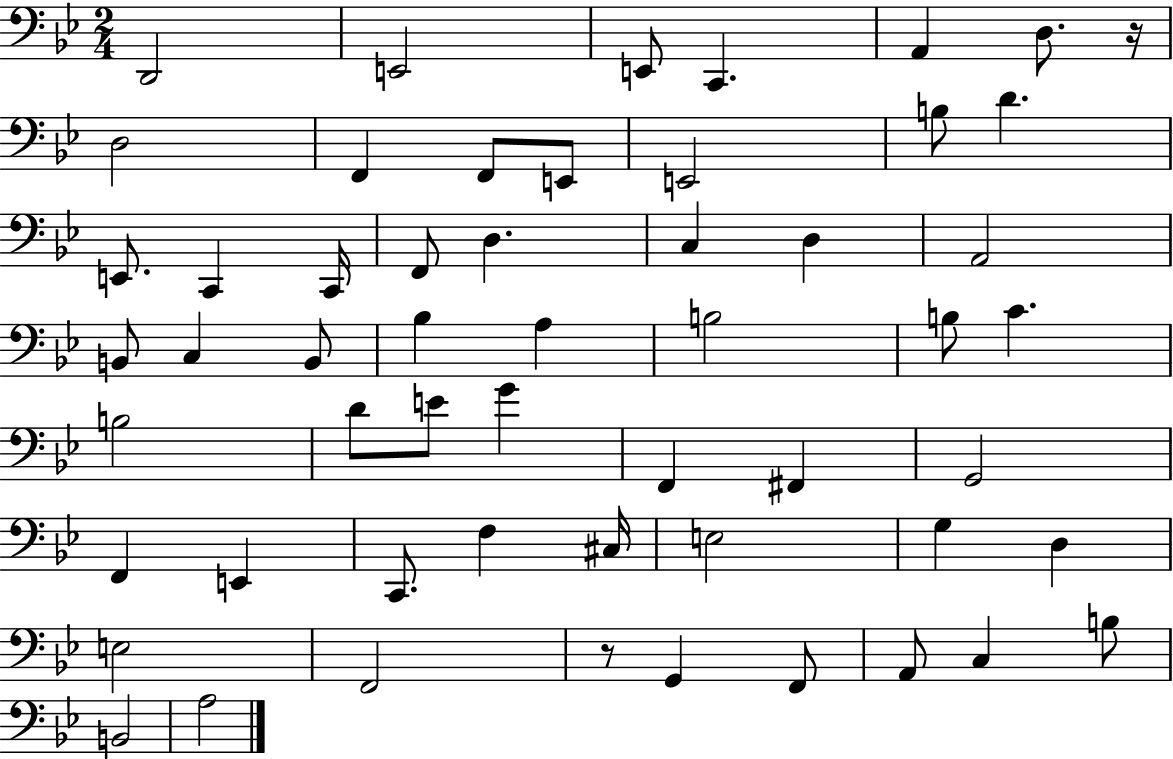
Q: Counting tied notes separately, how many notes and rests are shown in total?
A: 55